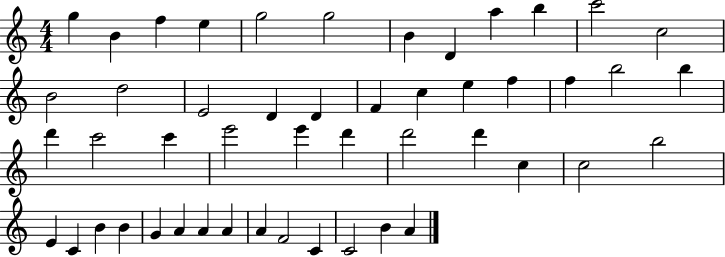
{
  \clef treble
  \numericTimeSignature
  \time 4/4
  \key c \major
  g''4 b'4 f''4 e''4 | g''2 g''2 | b'4 d'4 a''4 b''4 | c'''2 c''2 | \break b'2 d''2 | e'2 d'4 d'4 | f'4 c''4 e''4 f''4 | f''4 b''2 b''4 | \break d'''4 c'''2 c'''4 | e'''2 e'''4 d'''4 | d'''2 d'''4 c''4 | c''2 b''2 | \break e'4 c'4 b'4 b'4 | g'4 a'4 a'4 a'4 | a'4 f'2 c'4 | c'2 b'4 a'4 | \break \bar "|."
}